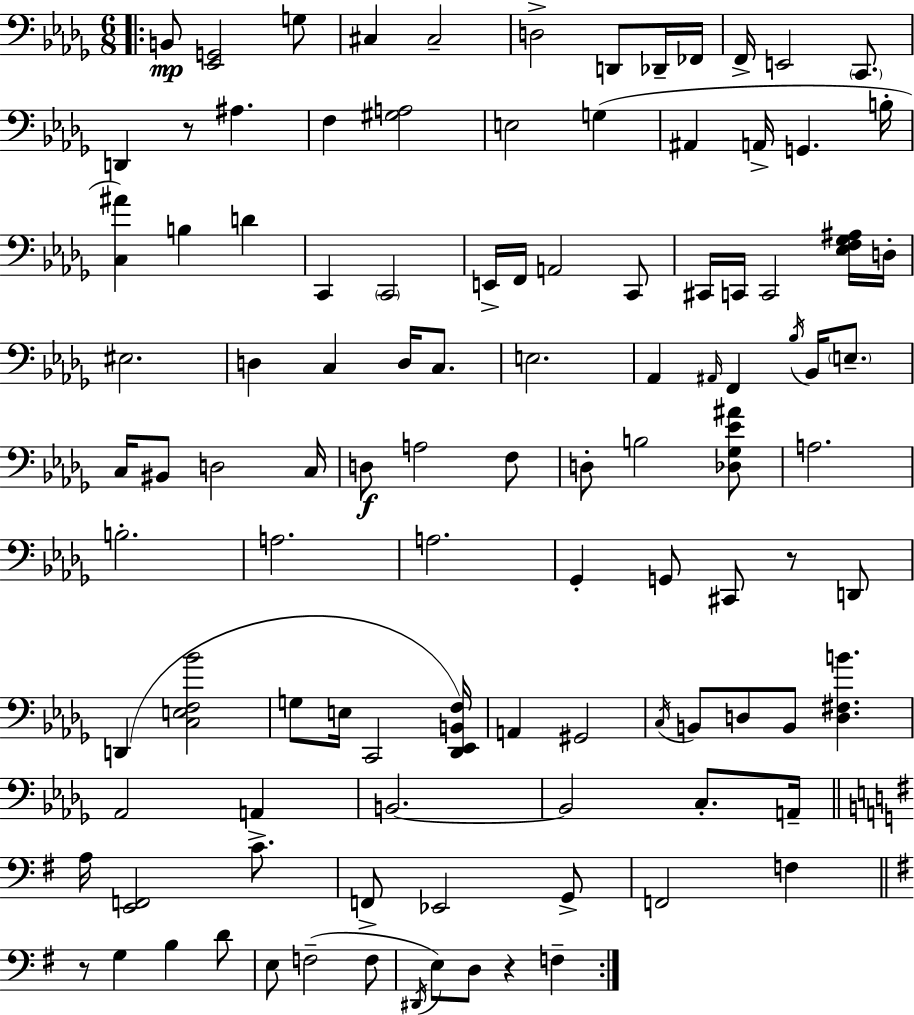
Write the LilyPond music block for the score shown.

{
  \clef bass
  \numericTimeSignature
  \time 6/8
  \key bes \minor
  \repeat volta 2 { \bar ".|:" b,8\mp <ees, g,>2 g8 | cis4 cis2-- | d2-> d,8 des,16-- fes,16 | f,16-> e,2 \parenthesize c,8. | \break d,4 r8 ais4. | f4 <gis a>2 | e2 g4( | ais,4 a,16-> g,4. b16-. | \break <c ais'>4) b4 d'4 | c,4 \parenthesize c,2 | e,16-> f,16 a,2 c,8 | cis,16 c,16 c,2 <ees f ges ais>16 d16-. | \break eis2. | d4 c4 d16 c8. | e2. | aes,4 \grace { ais,16 } f,4 \acciaccatura { bes16 } bes,16 \parenthesize e8.-- | \break c16 bis,8 d2 c16 | d8\f a2 f8 | d8-. b2 <des ges ees' ais'>8 | a2. | \break b2.-. | a2. | a2. | ges,4-. g,8 cis,8 r8 d,8 | \break d,4( <c e f bes'>2 | g8 e16 c,2 <des, ees, b, f>16) | a,4 gis,2 | \acciaccatura { c16 } b,8 d8 b,8 <d fis b'>4. | \break aes,2 a,4-> | b,2.~ | b,2 c8.-. a,16-- | \bar "||" \break \key g \major a16 <e, f,>2 c'8. | f,8-> ees,2 g,8-> | f,2 f4 | \bar "||" \break \key e \minor r8 g4 b4 d'8 | e8 f2--( f8 | \acciaccatura { dis,16 } e8) d8 r4 f4-- | }
}